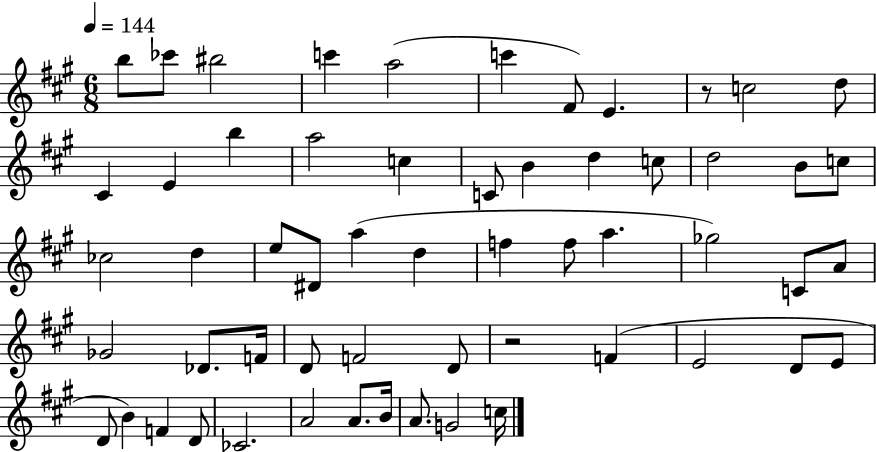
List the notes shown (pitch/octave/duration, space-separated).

B5/e Cb6/e B#5/h C6/q A5/h C6/q F#4/e E4/q. R/e C5/h D5/e C#4/q E4/q B5/q A5/h C5/q C4/e B4/q D5/q C5/e D5/h B4/e C5/e Cb5/h D5/q E5/e D#4/e A5/q D5/q F5/q F5/e A5/q. Gb5/h C4/e A4/e Gb4/h Db4/e. F4/s D4/e F4/h D4/e R/h F4/q E4/h D4/e E4/e D4/e B4/q F4/q D4/e Cb4/h. A4/h A4/e. B4/s A4/e. G4/h C5/s